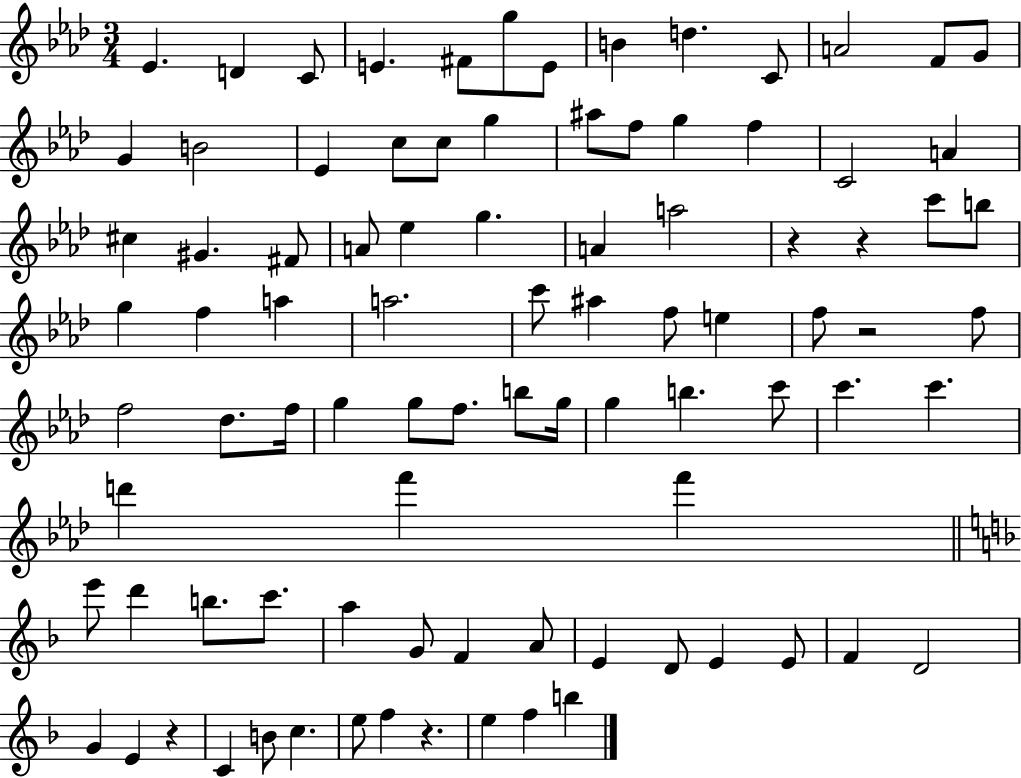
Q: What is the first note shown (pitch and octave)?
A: Eb4